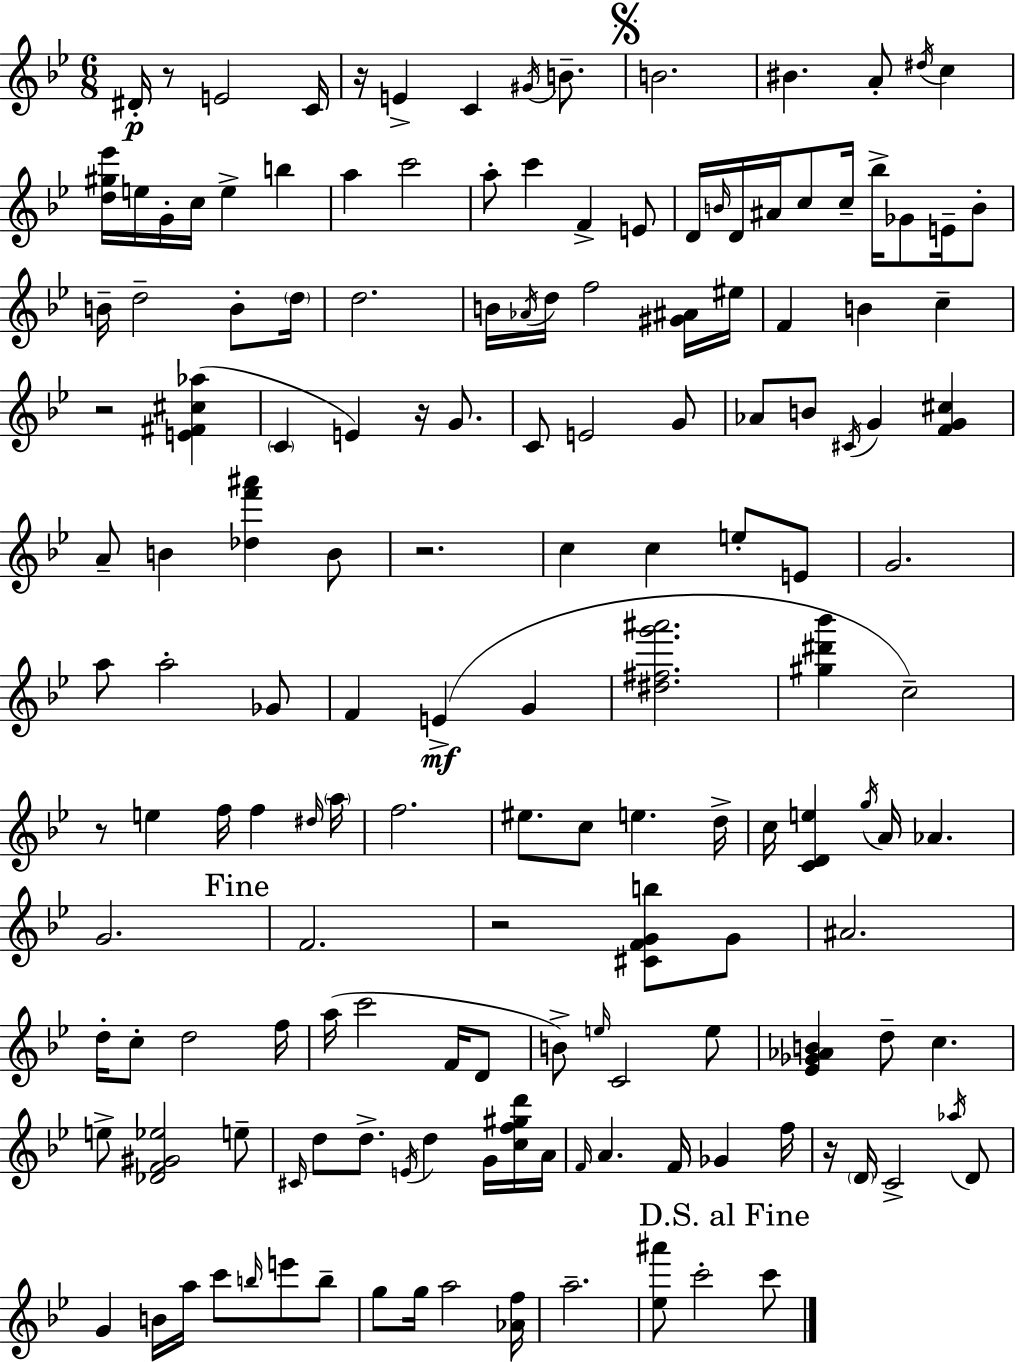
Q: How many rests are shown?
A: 8